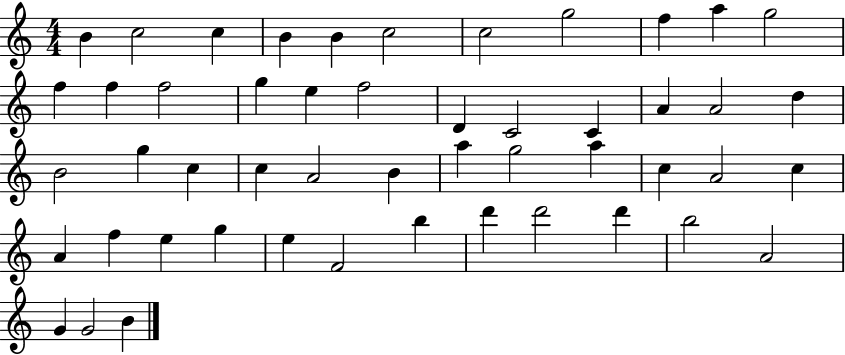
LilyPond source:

{
  \clef treble
  \numericTimeSignature
  \time 4/4
  \key c \major
  b'4 c''2 c''4 | b'4 b'4 c''2 | c''2 g''2 | f''4 a''4 g''2 | \break f''4 f''4 f''2 | g''4 e''4 f''2 | d'4 c'2 c'4 | a'4 a'2 d''4 | \break b'2 g''4 c''4 | c''4 a'2 b'4 | a''4 g''2 a''4 | c''4 a'2 c''4 | \break a'4 f''4 e''4 g''4 | e''4 f'2 b''4 | d'''4 d'''2 d'''4 | b''2 a'2 | \break g'4 g'2 b'4 | \bar "|."
}